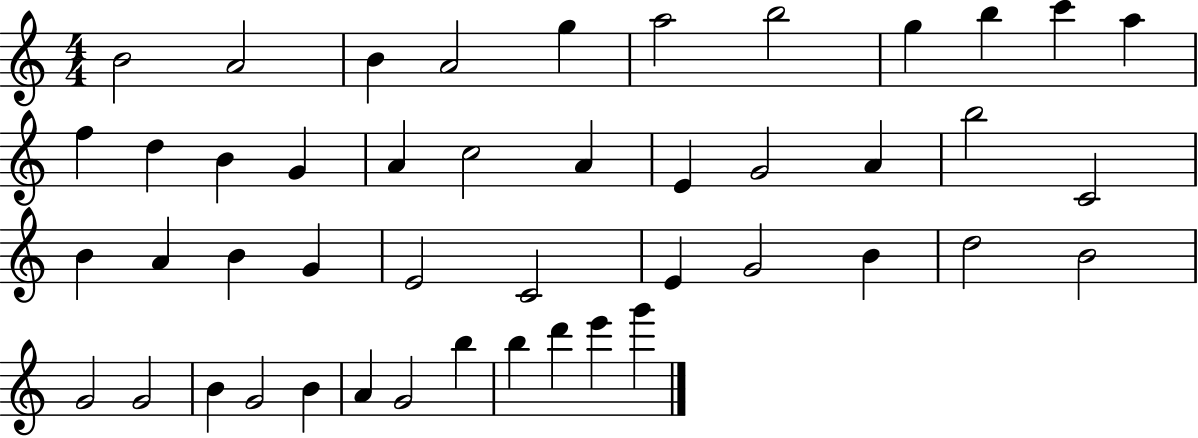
B4/h A4/h B4/q A4/h G5/q A5/h B5/h G5/q B5/q C6/q A5/q F5/q D5/q B4/q G4/q A4/q C5/h A4/q E4/q G4/h A4/q B5/h C4/h B4/q A4/q B4/q G4/q E4/h C4/h E4/q G4/h B4/q D5/h B4/h G4/h G4/h B4/q G4/h B4/q A4/q G4/h B5/q B5/q D6/q E6/q G6/q